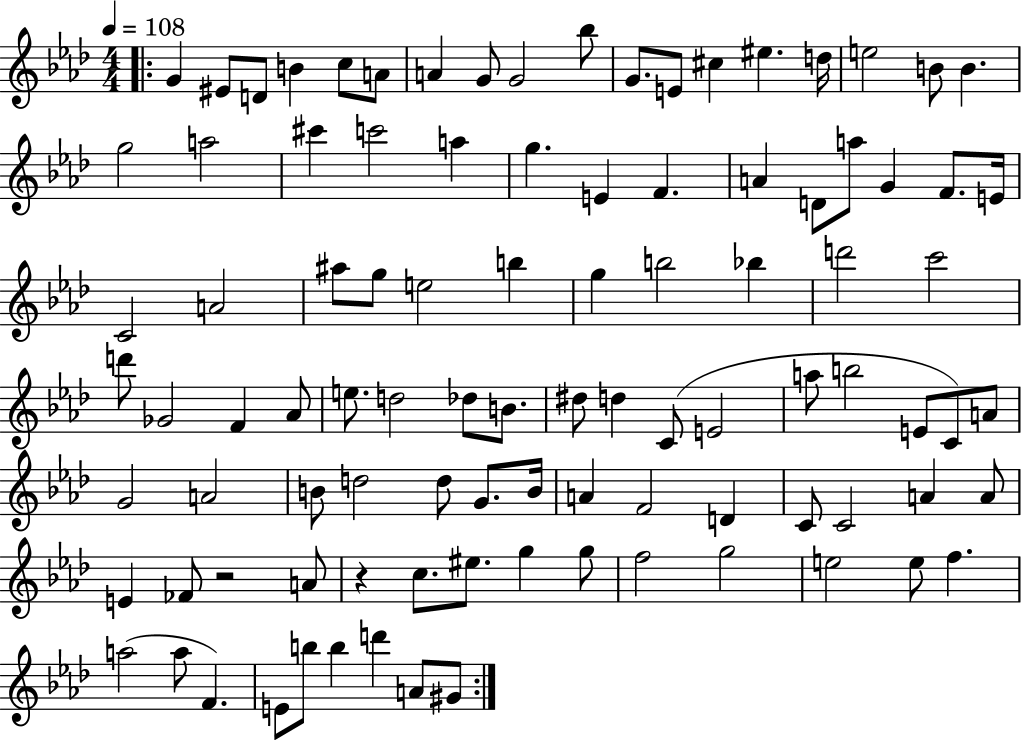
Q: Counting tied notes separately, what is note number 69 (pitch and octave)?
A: F4